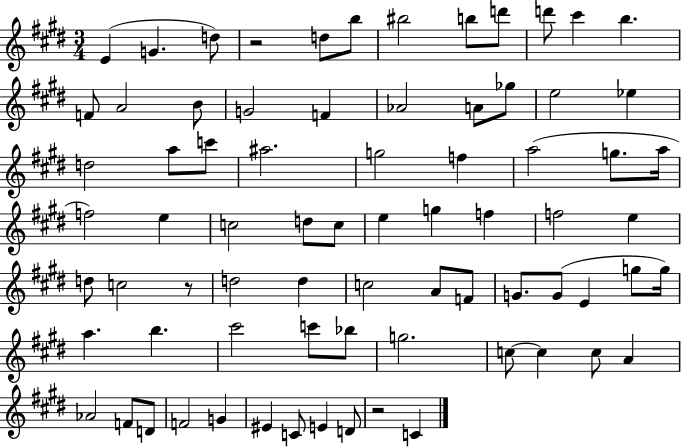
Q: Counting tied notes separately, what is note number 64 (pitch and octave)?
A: F4